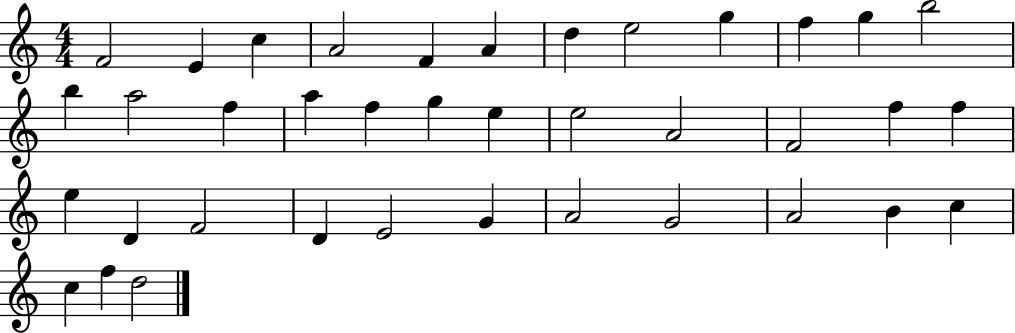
X:1
T:
M:4/4
L:1/8
K:C
F4 E2 c2 | A4 F2 A2 | d2 e4 g2 | f2 g2 b4 |
b2 a4 f2 | a2 f2 g2 e2 | e4 A4 | F4 f2 f2 |
e2 D2 F4 | D2 E4 G2 | A4 G4 | A4 B2 c2 |
c2 f2 d4 |]